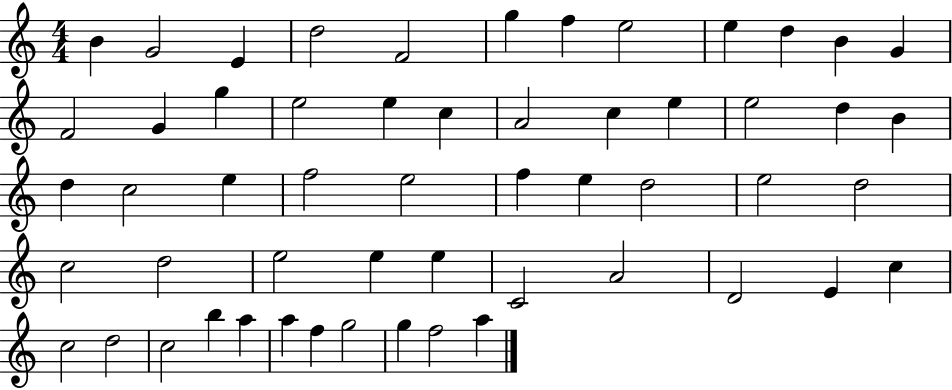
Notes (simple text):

B4/q G4/h E4/q D5/h F4/h G5/q F5/q E5/h E5/q D5/q B4/q G4/q F4/h G4/q G5/q E5/h E5/q C5/q A4/h C5/q E5/q E5/h D5/q B4/q D5/q C5/h E5/q F5/h E5/h F5/q E5/q D5/h E5/h D5/h C5/h D5/h E5/h E5/q E5/q C4/h A4/h D4/h E4/q C5/q C5/h D5/h C5/h B5/q A5/q A5/q F5/q G5/h G5/q F5/h A5/q